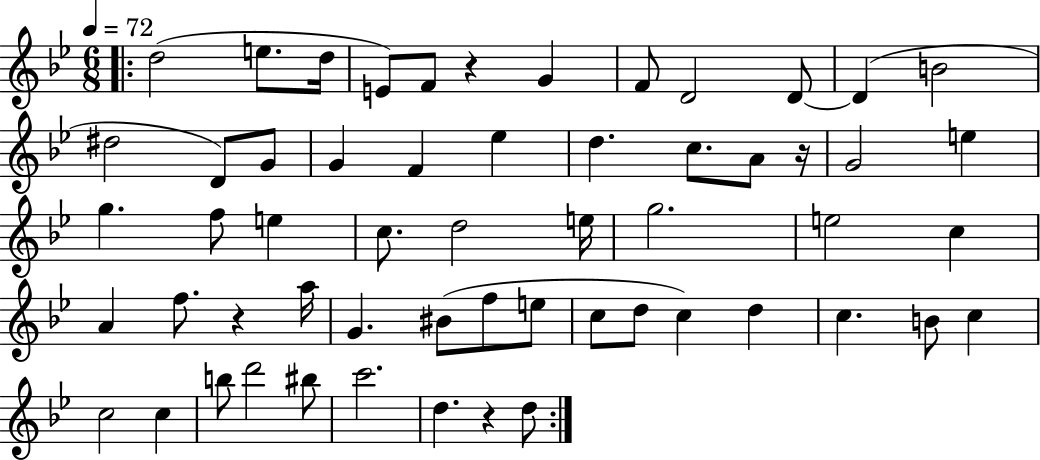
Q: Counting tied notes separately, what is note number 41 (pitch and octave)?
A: C5